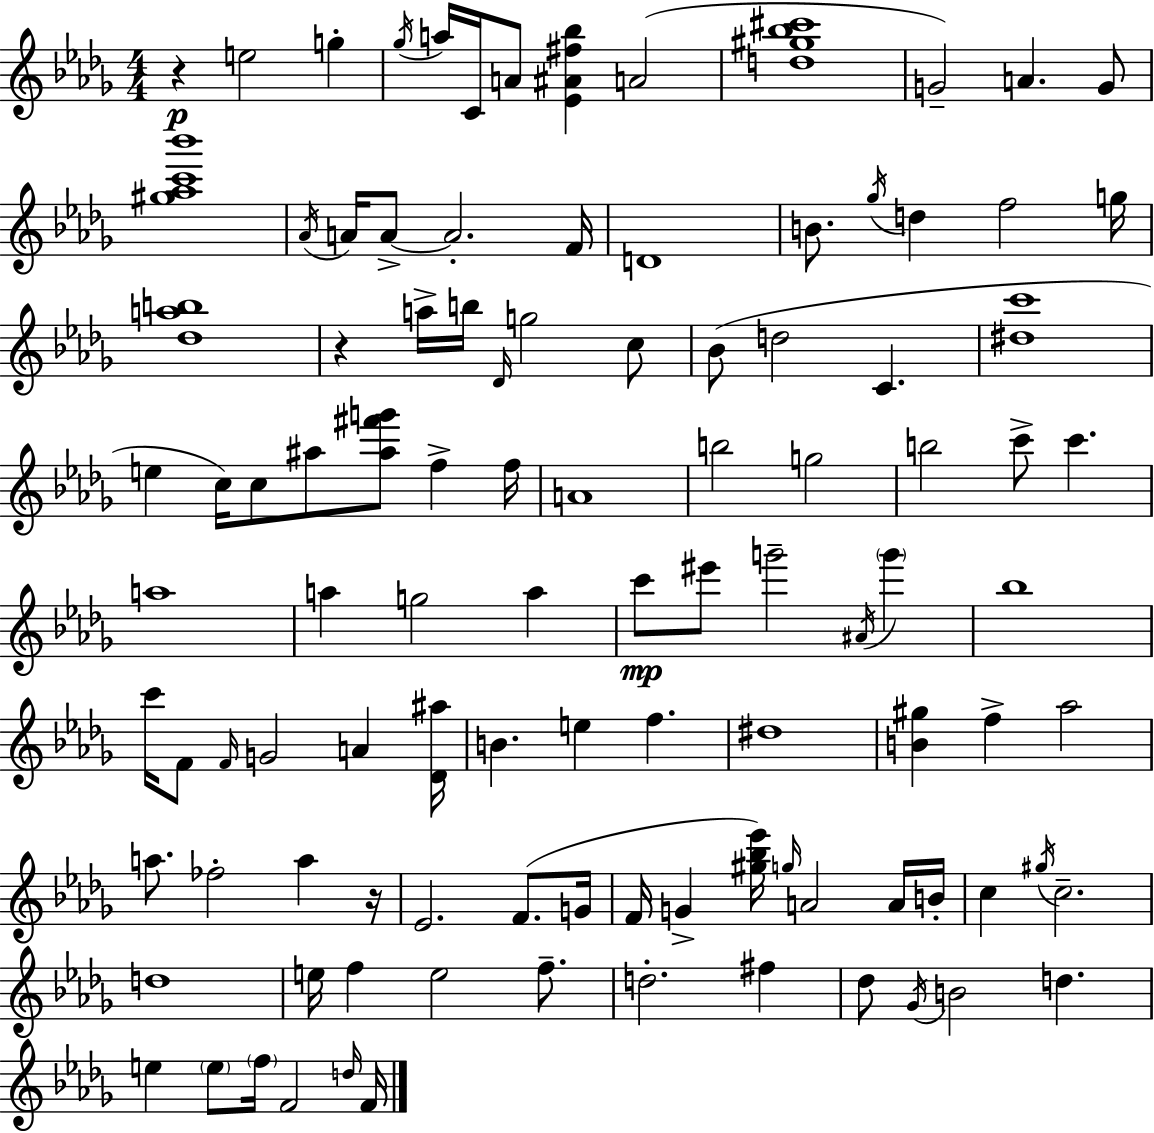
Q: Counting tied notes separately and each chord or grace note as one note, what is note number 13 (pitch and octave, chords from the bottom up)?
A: [G#5,Ab5,C6,Bb6]